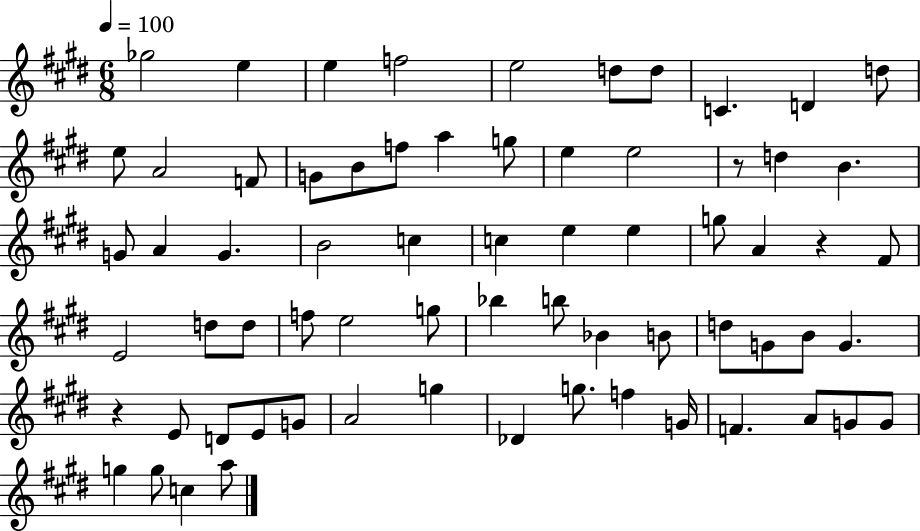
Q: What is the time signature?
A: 6/8